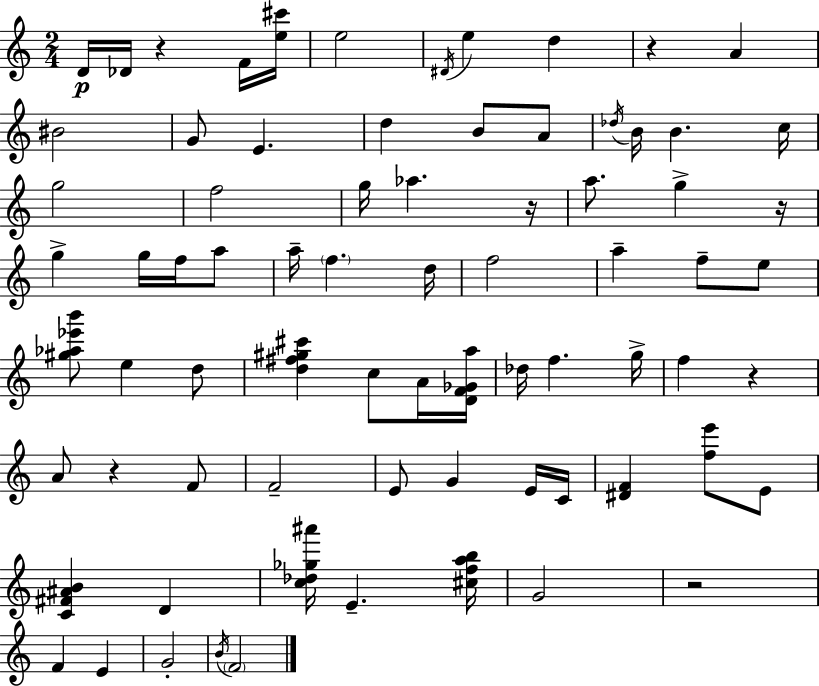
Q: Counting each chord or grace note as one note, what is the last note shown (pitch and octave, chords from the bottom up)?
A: F4